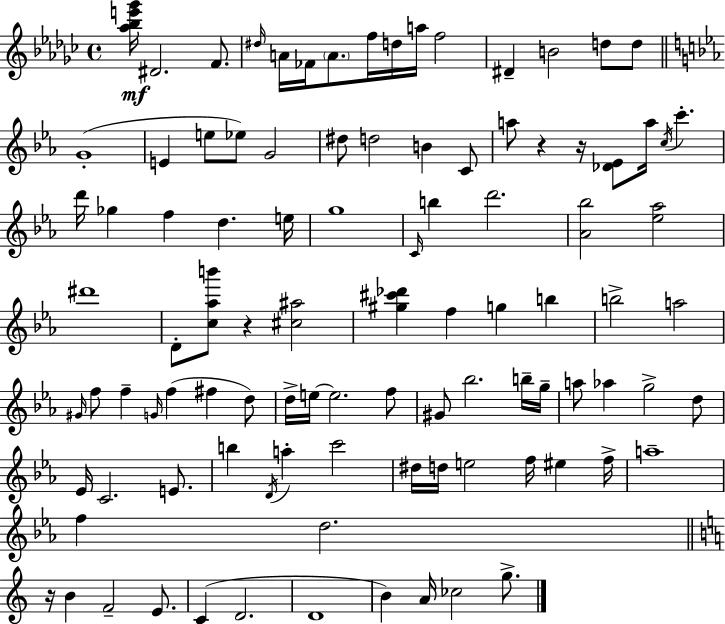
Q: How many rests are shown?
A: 4